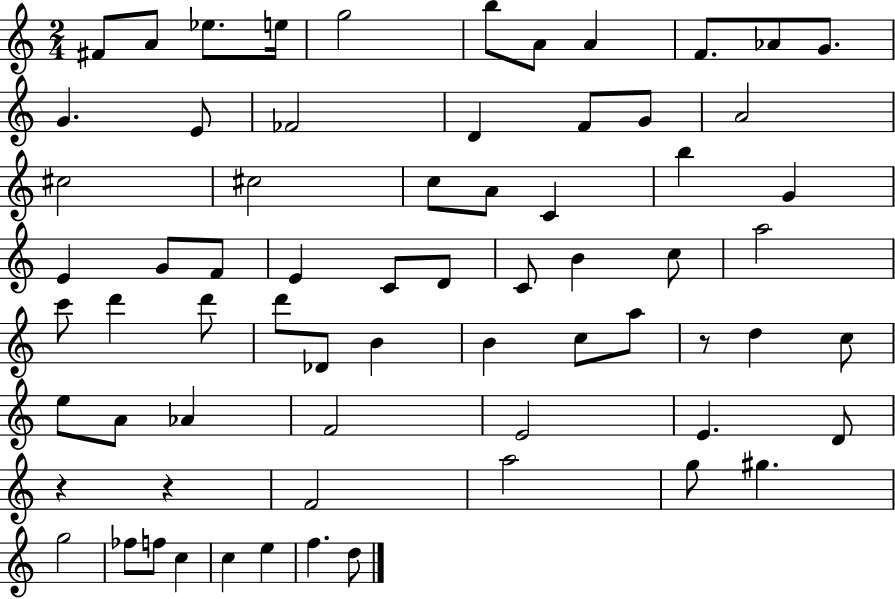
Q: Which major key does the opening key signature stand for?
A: C major